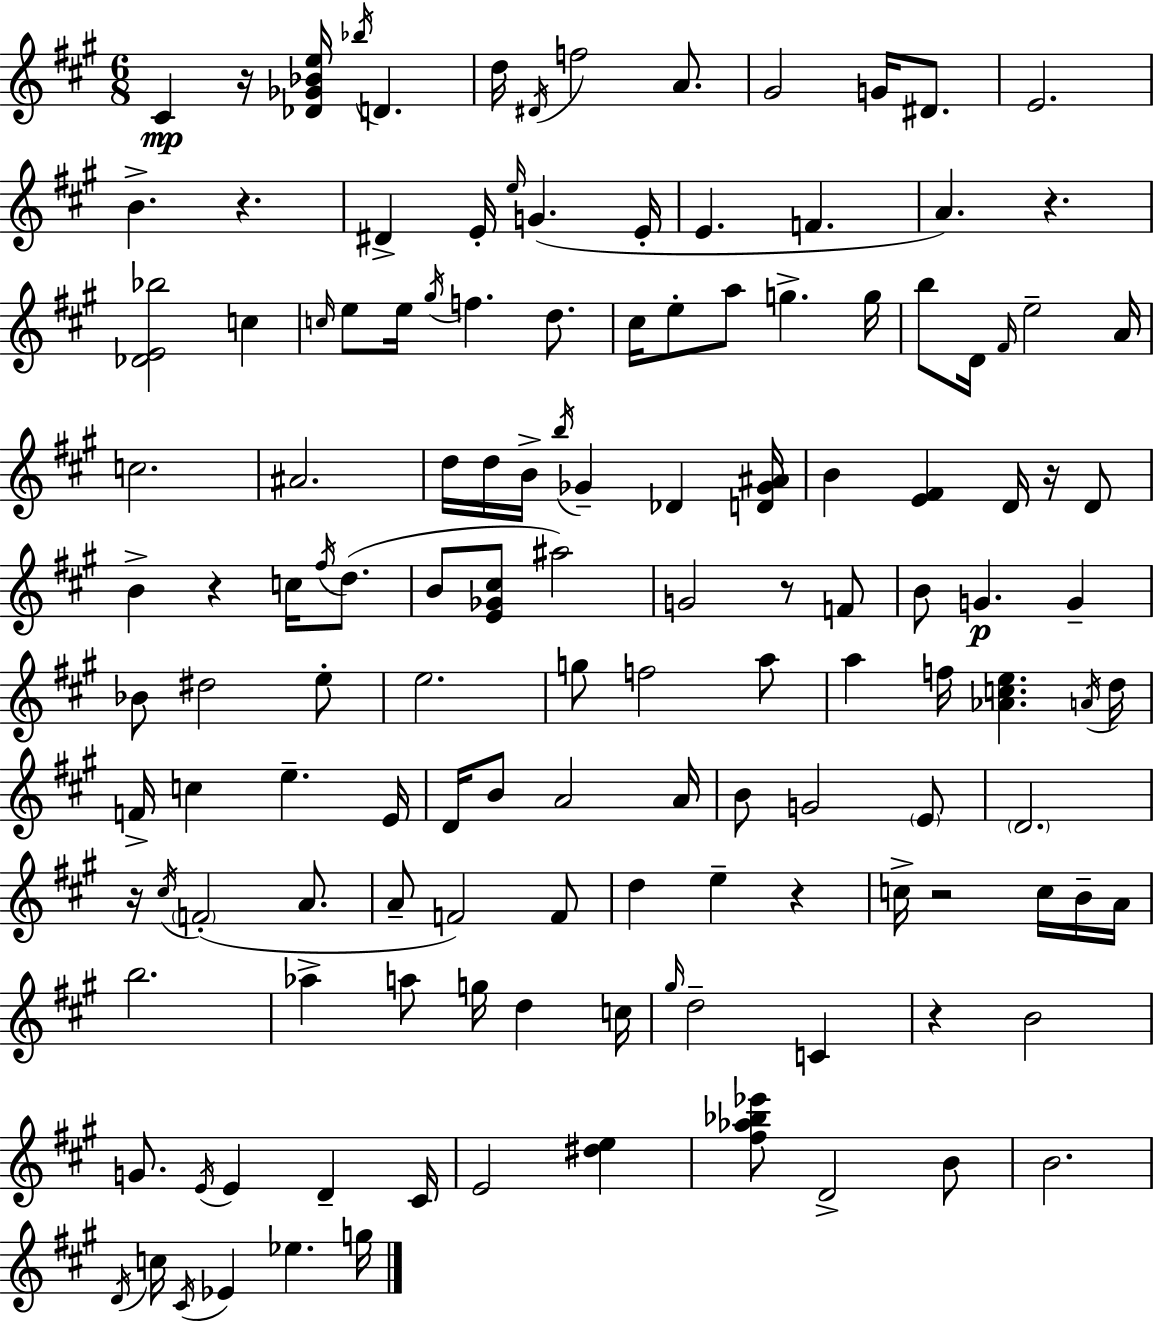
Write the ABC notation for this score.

X:1
T:
M:6/8
L:1/8
K:A
!mp!C2 z/2 [_D_G_Be]/2 {/_b/2} =D3 | d/2 {/^D/2} =f4 A3/2 | G4 =G/2 ^D3/2 | E6 |
!accent!B3 z3 | !accent!^D2 .E/2 {e/2} (=G3 .E/2 | E3 =F3 | A3) z3 |
[_DE_b]4 =c2 | {=c/2} e e/2 {/g/2} =f3 d3/2 | c/2 .e a !accent!=g3 =g/2 | b D/2 {F/2} !tenuto!e4 A/2 |
=c6 | ^A6 | d/2 d/2 !accent!B/2 {/b/2} !tenuto!_G2 _D2 [=D_G^A]/2 | B2 [EF]2 D/2 z/2 D |
!accent!B2 z2 =c/2 {/f/2} (d3/2 | B [E_Gc] ^a4) | =G4 z =F | B !p!=G3 !tenuto!=G2 |
_B ^d4 .e | e6 | =g =f4 a | a2 =f/2 [_A=ce]3 {/=A/2} d/2 |
!accent!=F/2 =c2 !tenuto!e3 E/2 | D/2 B A4 A/2 | B =G4 E | D6 |
z/2 {/c/2} (.=F4 A3/2 | !tenuto!A =F4) =F | d2 !tenuto!e2 z2 | !accent!=c/2 z4 =c/2 !tenuto!B/2 A/2 |
b6 | !accent!_a2 =a =g/2 d2 =c/2 | {g/2} !tenuto!d4 =C2 | z2 B4 |
=G3/2 {/E/2} E2 !tenuto!D2 C/2 | E4 [^de]2 | [f_a_b_e'] !accent!D4 =B | B6 |
{/D/2} =c/2 {/^C/2} _E2 _e3 =g/2 |]